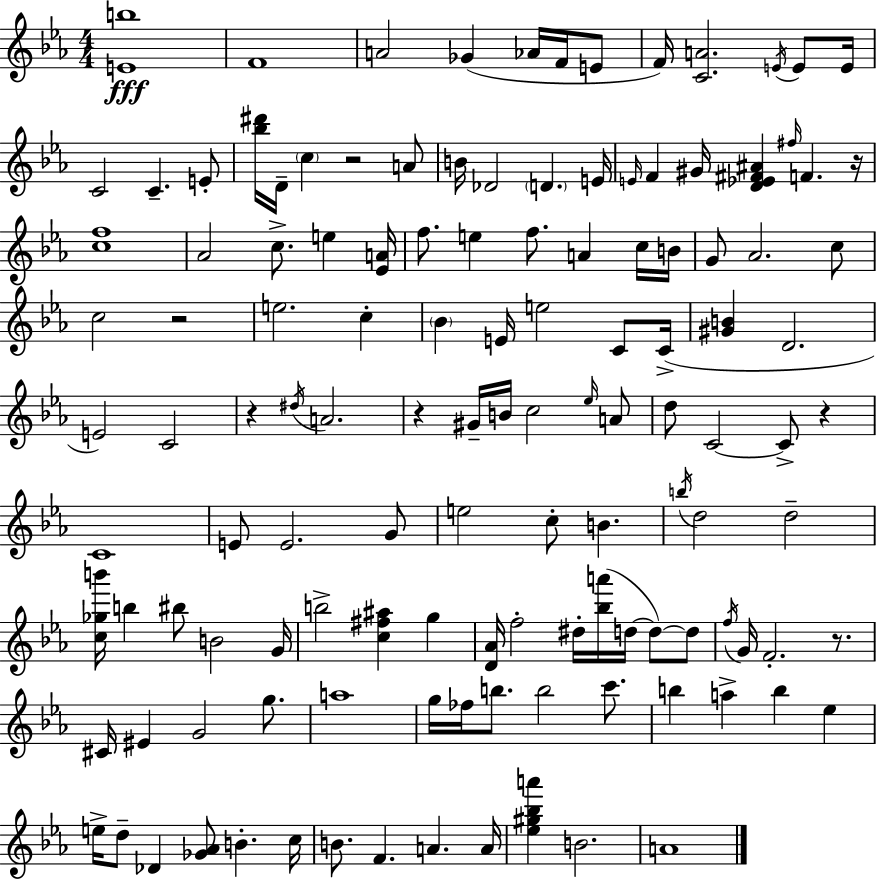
X:1
T:
M:4/4
L:1/8
K:Eb
!fff![=E=b]8 | F8 | =A4 (_G2 _A/2 F/2 =E | F/2) [C=A]6 {/=E/2} =E =E/2 |
C4 !tenuto!C3 .=E | [b^d']/2 !tenuto!=D/2 c2 z4 =A | =B/2 _D4 =D3 =E/2 | {=E/2} F2 ^G/2 [D_E^F^A]2 {^f/2} =F3 z/2 |
[cf]8 | A4 !accent!c3/2 =e2 [_E=A]/2 | f3/2 =e2 f3/2 =A2 c/2 =B/2 | G A6 c |
c4 z4 | =e6 .c2 | B2 =E/2 =e4 C (!accent!C/2 | [^G=B]2 D6 |
=E4) C4 | z2 {/^d/2} =A6 | z2 !tenuto!^G/2 =B/2 c4 {e/2} =A | d C4- !accent!C z2 |
C8 | =E =E6 G | =e4 .c =B3 | {/=b/2} d4 !tenuto!d4 |
[c_g=b']/2 =b2 ^b =B4 =G/2 | !accent!=b4 [c^f^a]2 g2 | [DA]/2 .f4 .^d/2 ([b=a']/2 =d/2- =d-) =d | {/f/2} G/2 .F6 z3/2 |
^C/2 ^E2 G4 g3/2 | =a8 | g/2 _f/2 =b3/2 =b4 c'3/2 | =b2 !accent!=a2 =b2 e2 |
!accent!=e/2 !tenuto!d _D2 [_GA] .=B3 c/2 | =B3/2 F3 =A3 =A/2 | [e^gb=a']2 =B6 | =A8 |]